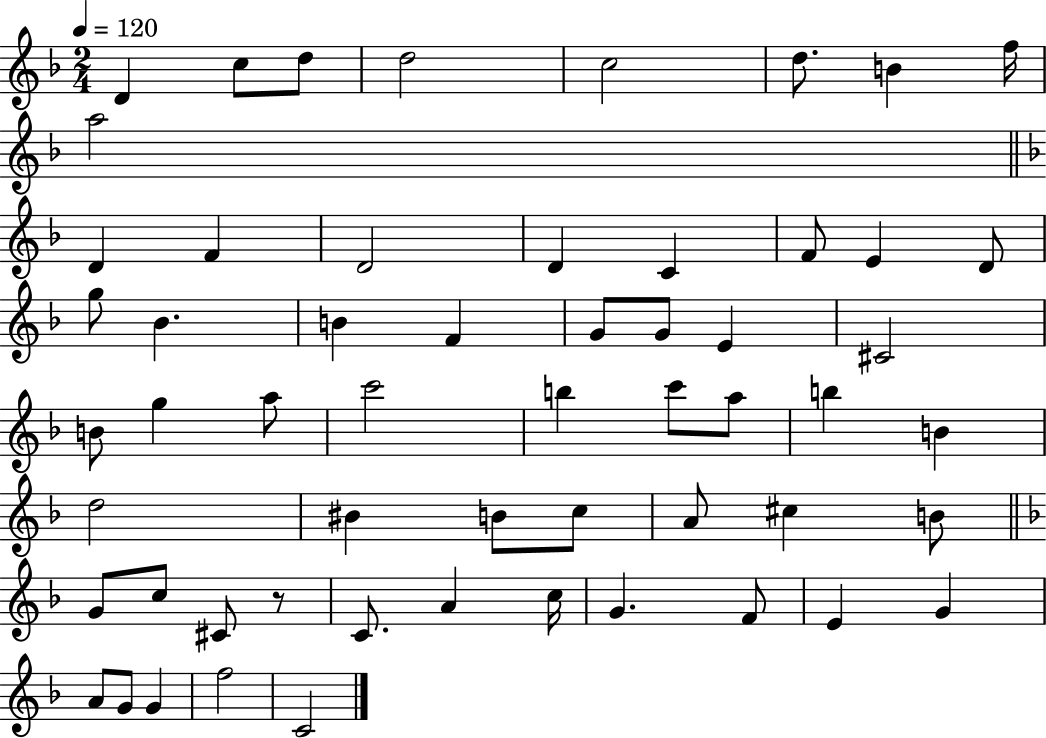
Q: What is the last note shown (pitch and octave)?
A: C4